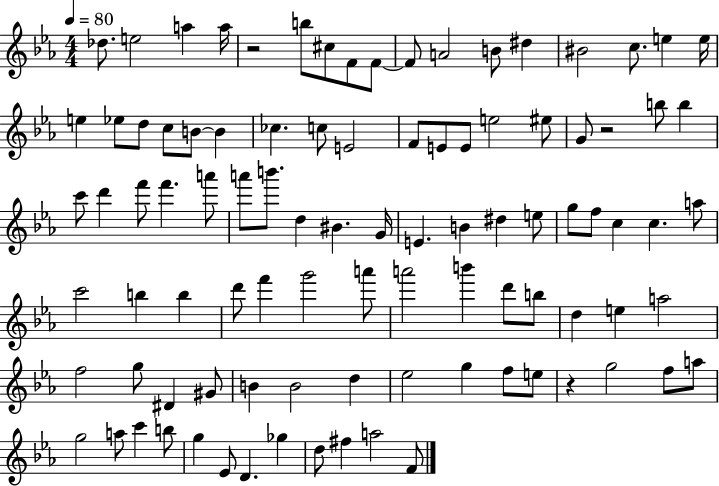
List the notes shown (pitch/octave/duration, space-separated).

Db5/e. E5/h A5/q A5/s R/h B5/e C#5/e F4/e F4/e F4/e A4/h B4/e D#5/q B#4/h C5/e. E5/q E5/s E5/q Eb5/e D5/e C5/e B4/e B4/q Cb5/q. C5/e E4/h F4/e E4/e E4/e E5/h E#5/e G4/e R/h B5/e B5/q C6/e D6/q F6/e F6/q. A6/e A6/e B6/e. D5/q B#4/q. G4/s E4/q. B4/q D#5/q E5/e G5/e F5/e C5/q C5/q. A5/e C6/h B5/q B5/q D6/e F6/q G6/h A6/e A6/h B6/q D6/e B5/e D5/q E5/q A5/h F5/h G5/e D#4/q G#4/e B4/q B4/h D5/q Eb5/h G5/q F5/e E5/e R/q G5/h F5/e A5/e G5/h A5/e C6/q B5/e G5/q Eb4/e D4/q. Gb5/q D5/e F#5/q A5/h F4/e